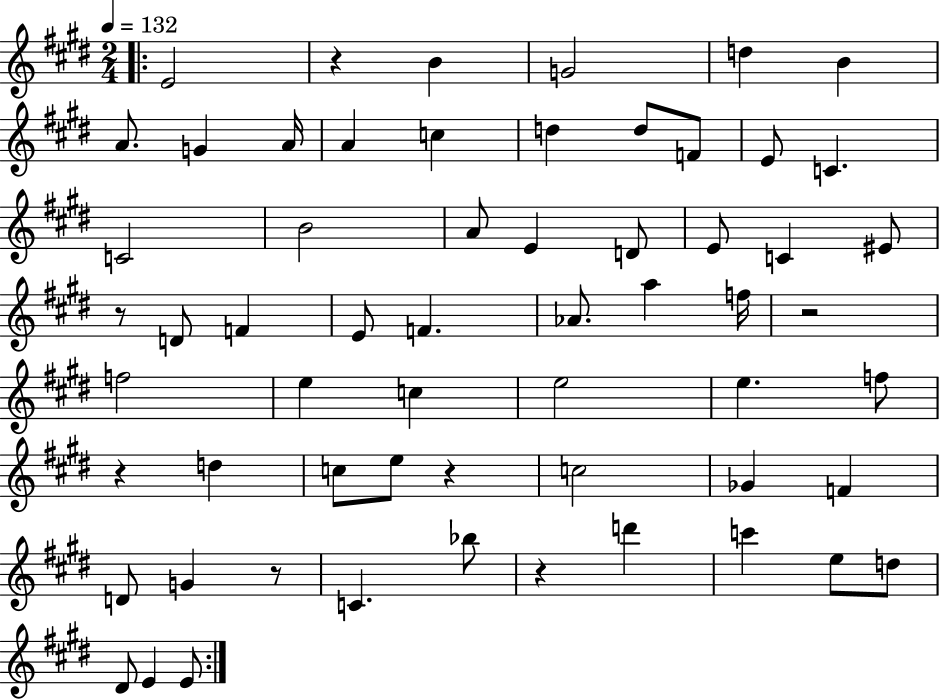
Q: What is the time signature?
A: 2/4